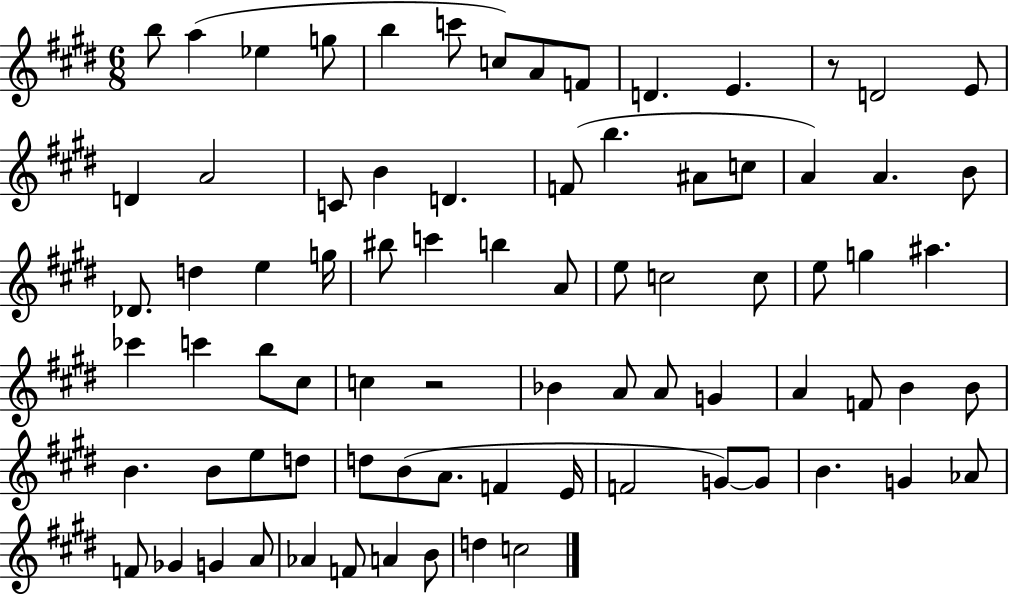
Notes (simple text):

B5/e A5/q Eb5/q G5/e B5/q C6/e C5/e A4/e F4/e D4/q. E4/q. R/e D4/h E4/e D4/q A4/h C4/e B4/q D4/q. F4/e B5/q. A#4/e C5/e A4/q A4/q. B4/e Db4/e. D5/q E5/q G5/s B#5/e C6/q B5/q A4/e E5/e C5/h C5/e E5/e G5/q A#5/q. Cb6/q C6/q B5/e C#5/e C5/q R/h Bb4/q A4/e A4/e G4/q A4/q F4/e B4/q B4/e B4/q. B4/e E5/e D5/e D5/e B4/e A4/e. F4/q E4/s F4/h G4/e G4/e B4/q. G4/q Ab4/e F4/e Gb4/q G4/q A4/e Ab4/q F4/e A4/q B4/e D5/q C5/h